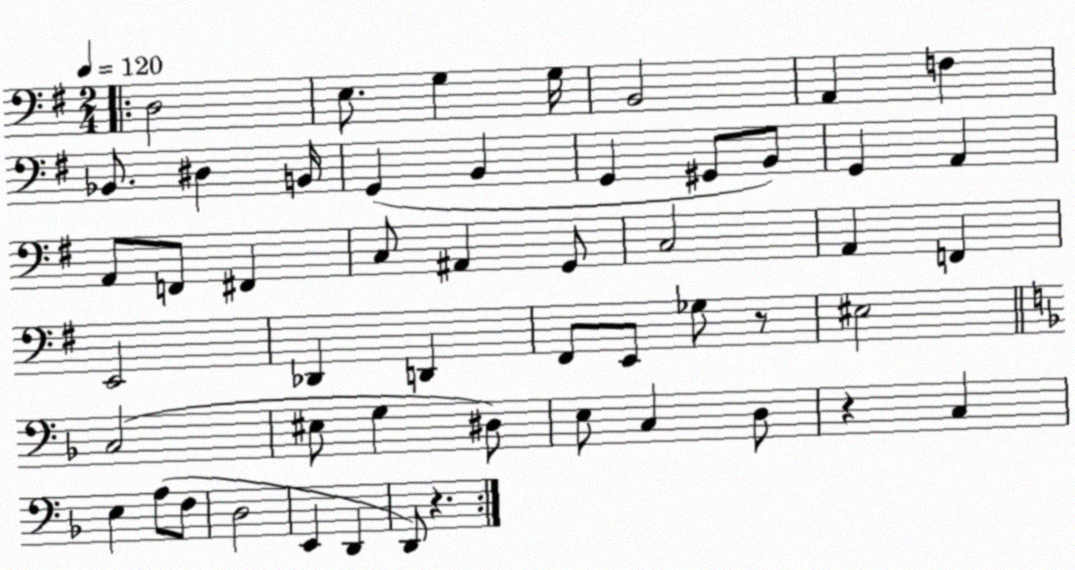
X:1
T:
M:2/4
L:1/8
Q:1/4=120
K:G clef=bass
|: D,4 | E,3/2 G,2 G,/2 | B,,4 | A,,2 =F,2 |
_B,,3/2 ^D,2 =B,,/2 | (G,,2 B,,2 | G,,2 ^G,, B,,) | G,,2 A,,2 |
A,, =F,, ^F,,2 | C, ^A,,2 G,, | C,4 | A,,2 =F,,2 |
E,,4 | _D,,2 =D,,2 | F,, E,, _G, z | ^E,4 ||
K:F clef=bass
(C,4 | ^E, G,2 ^D,) | E, C,2 D, | z2 C,2 |
E,2 (A, F, | D,4 | E,,2 D,,2 | D,,) z3 :|